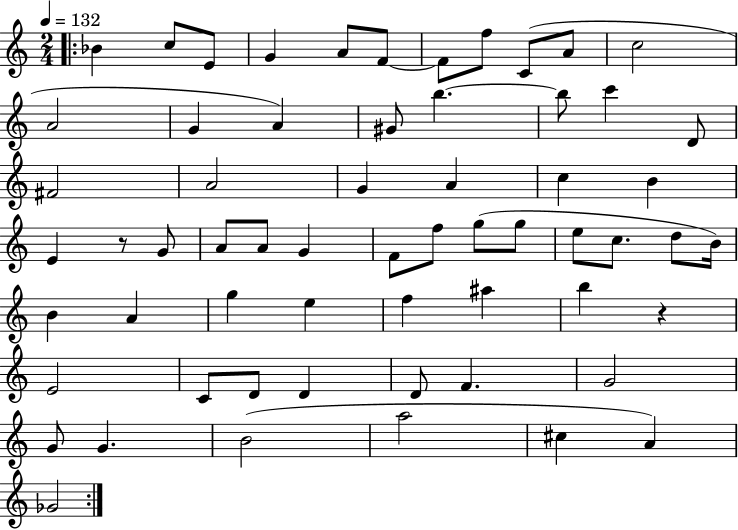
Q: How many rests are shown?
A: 2